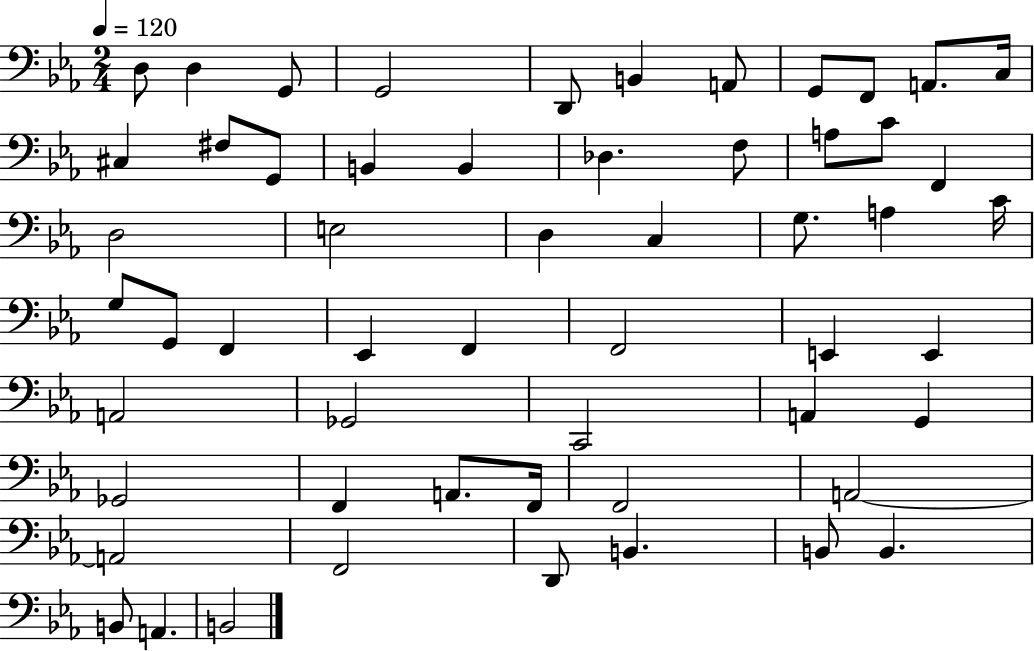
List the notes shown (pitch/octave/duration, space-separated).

D3/e D3/q G2/e G2/h D2/e B2/q A2/e G2/e F2/e A2/e. C3/s C#3/q F#3/e G2/e B2/q B2/q Db3/q. F3/e A3/e C4/e F2/q D3/h E3/h D3/q C3/q G3/e. A3/q C4/s G3/e G2/e F2/q Eb2/q F2/q F2/h E2/q E2/q A2/h Gb2/h C2/h A2/q G2/q Gb2/h F2/q A2/e. F2/s F2/h A2/h A2/h F2/h D2/e B2/q. B2/e B2/q. B2/e A2/q. B2/h